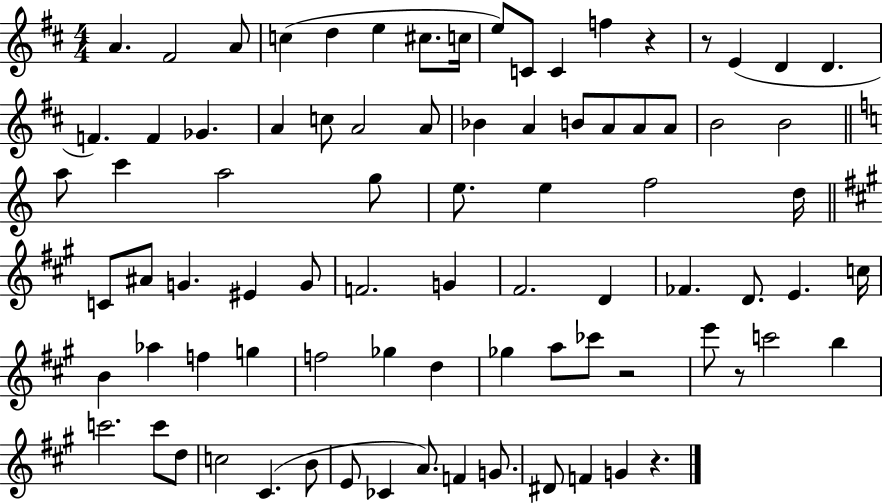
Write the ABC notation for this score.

X:1
T:
M:4/4
L:1/8
K:D
A3 F4 A | (=c2 d2 e2 ^c3/2 =c/2 | e) =C =C2 =f2 z2 | z (E2 D2 D3 |
=F3) =F2 _G3 | A2 =c A4 A | _B2 A2 =B A A A | B4 B4 ||
K:C
a c'2 a4 g | e3/2 e2 f4 d/2 ||
K:A
=C ^A =G3 ^E2 =G | =F6 =G2 | F6 D2 | _F3 D3/2 E3 =c/2 |
B2 _a2 =f2 =g2 | =f4 _g2 d2 | _g2 a _c' z4 | e' z =c'4 b2 |
=c'6 =c' d | =c4 (^C3 B | E _C2 A3/2) =F2 =G3/2 | ^D =F2 =G2 z3 |]